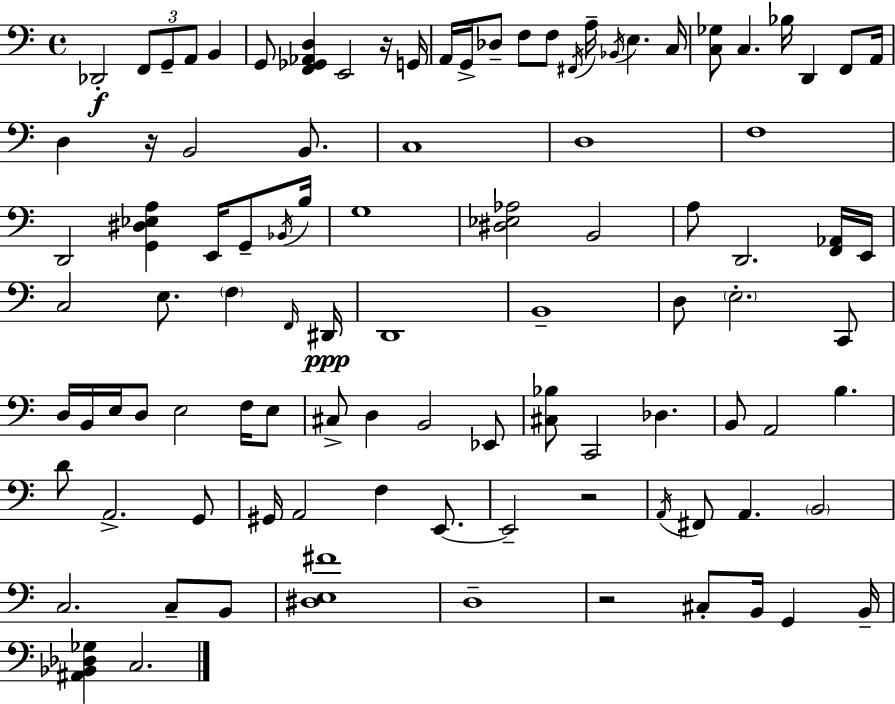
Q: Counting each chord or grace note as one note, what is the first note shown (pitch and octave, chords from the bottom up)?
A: Db2